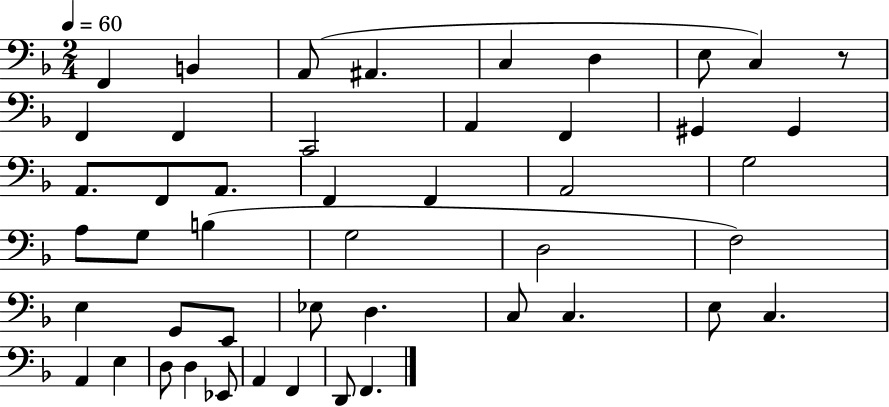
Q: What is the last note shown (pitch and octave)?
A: F2